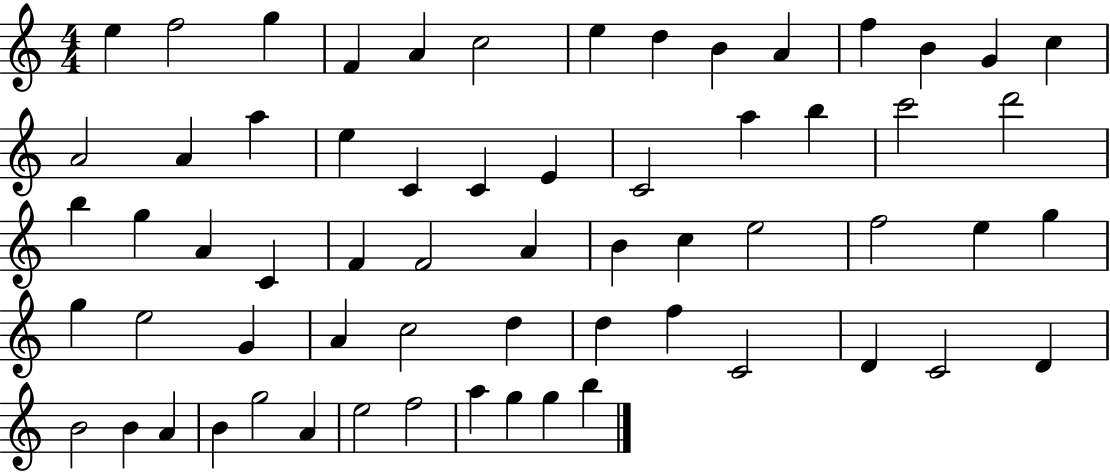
E5/q F5/h G5/q F4/q A4/q C5/h E5/q D5/q B4/q A4/q F5/q B4/q G4/q C5/q A4/h A4/q A5/q E5/q C4/q C4/q E4/q C4/h A5/q B5/q C6/h D6/h B5/q G5/q A4/q C4/q F4/q F4/h A4/q B4/q C5/q E5/h F5/h E5/q G5/q G5/q E5/h G4/q A4/q C5/h D5/q D5/q F5/q C4/h D4/q C4/h D4/q B4/h B4/q A4/q B4/q G5/h A4/q E5/h F5/h A5/q G5/q G5/q B5/q